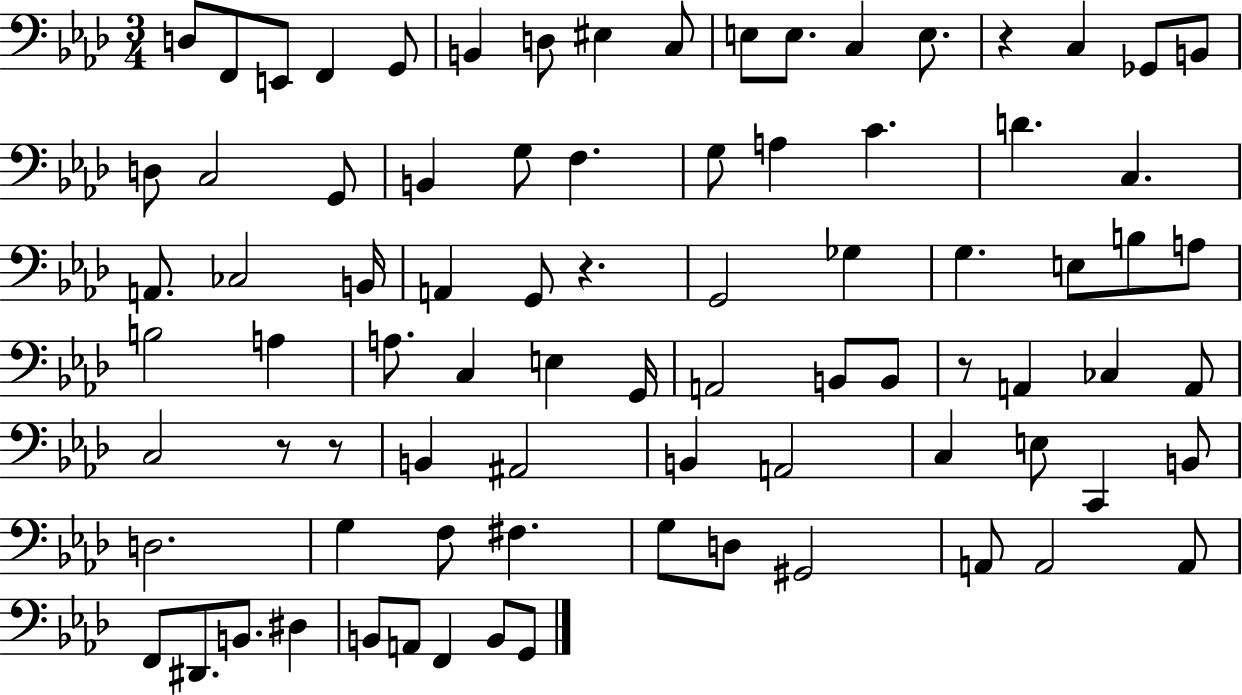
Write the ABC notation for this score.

X:1
T:
M:3/4
L:1/8
K:Ab clef=bass
=D, F,, =E,, F,,2 G,, | =B,,2 =D, ^E,2 C, | =E, =E,3/2 C,2 =E,3/2 | z2 C,2 _G,, =B,, |
=D, C,4 G,, | =B,,2 G, F,3 | G, =A,2 C3 | =D3 C,3 |
=A,,3/2 _C,4 =B,,/2 | =A,,2 G,, z3 | G,,4 _G,2 | G,3 =E, =B, =A, |
=B,4 =A,2 | =A,3/2 C,2 =E,2 G,,/2 | =A,,4 =B,, =B,, | z =A,,2 _C,2 =A,, |
C,4 z z | =B,,2 ^A,,4 | =B,,2 =A,,4 | C,2 =E, C,,2 =B,, |
=D,6 | G,2 F, ^F,3 | G, =D, ^G,,4 | =A,, =A,,4 =A,, |
F,, ^D,,3/2 =B,,3/2 ^D,2 | =B,, =A,, F,,2 =B,, G,, |]